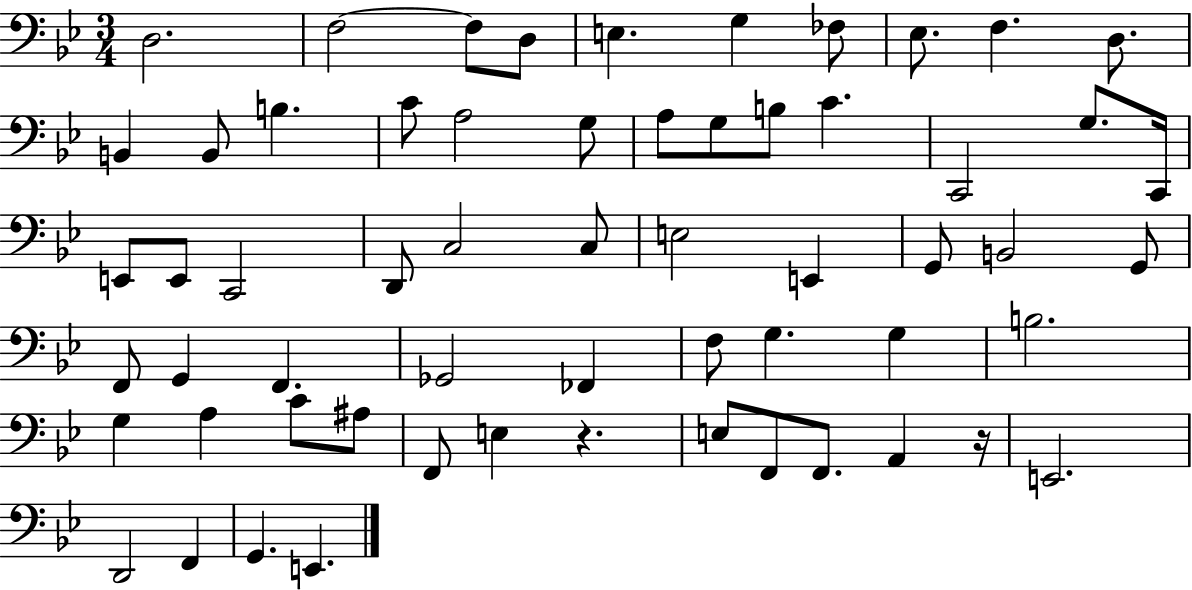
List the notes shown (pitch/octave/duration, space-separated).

D3/h. F3/h F3/e D3/e E3/q. G3/q Fb3/e Eb3/e. F3/q. D3/e. B2/q B2/e B3/q. C4/e A3/h G3/e A3/e G3/e B3/e C4/q. C2/h G3/e. C2/s E2/e E2/e C2/h D2/e C3/h C3/e E3/h E2/q G2/e B2/h G2/e F2/e G2/q F2/q. Gb2/h Fb2/q F3/e G3/q. G3/q B3/h. G3/q A3/q C4/e A#3/e F2/e E3/q R/q. E3/e F2/e F2/e. A2/q R/s E2/h. D2/h F2/q G2/q. E2/q.